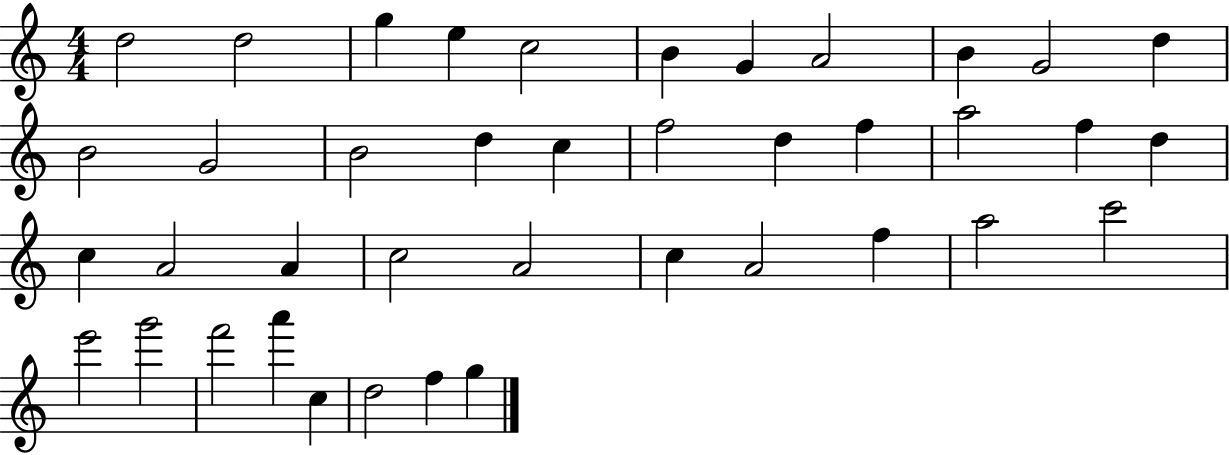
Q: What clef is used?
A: treble